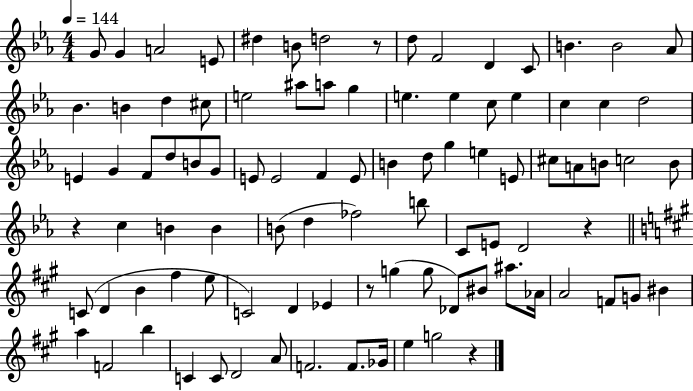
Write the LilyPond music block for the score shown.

{
  \clef treble
  \numericTimeSignature
  \time 4/4
  \key ees \major
  \tempo 4 = 144
  g'8 g'4 a'2 e'8 | dis''4 b'8 d''2 r8 | d''8 f'2 d'4 c'8 | b'4. b'2 aes'8 | \break bes'4. b'4 d''4 cis''8 | e''2 ais''8 a''8 g''4 | e''4. e''4 c''8 e''4 | c''4 c''4 d''2 | \break e'4 g'4 f'8 d''8 b'8 g'8 | e'8 e'2 f'4 e'8 | b'4 d''8 g''4 e''4 e'8 | cis''8 a'8 b'8 c''2 b'8 | \break r4 c''4 b'4 b'4 | b'8( d''4 fes''2) b''8 | c'8 e'8 d'2 r4 | \bar "||" \break \key a \major c'8( d'4 b'4 fis''4 e''8 | c'2) d'4 ees'4 | r8 g''4( g''8 des'8) bis'8 ais''8. aes'16 | a'2 f'8 g'8 bis'4 | \break a''4 f'2 b''4 | c'4 c'8 d'2 a'8 | f'2. f'8. ges'16 | e''4 g''2 r4 | \break \bar "|."
}